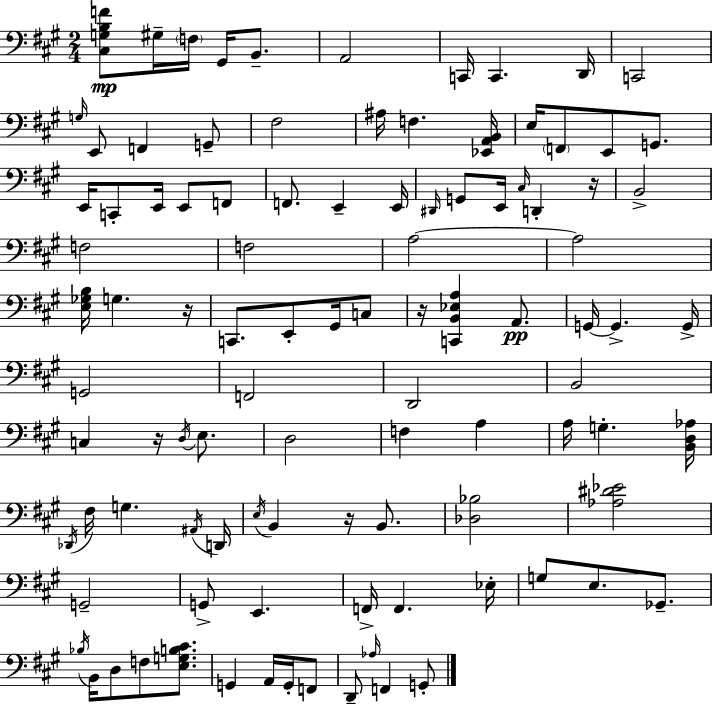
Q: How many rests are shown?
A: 5